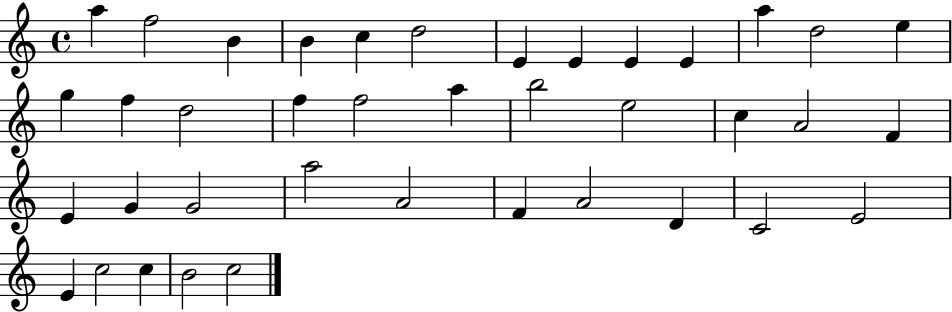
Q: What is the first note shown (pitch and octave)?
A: A5